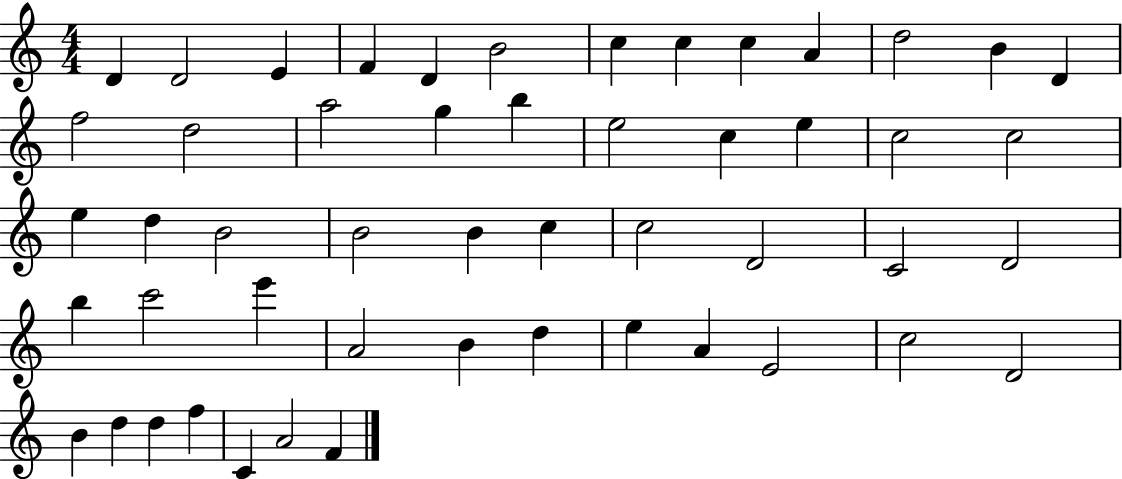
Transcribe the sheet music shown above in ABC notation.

X:1
T:
M:4/4
L:1/8
K:C
D2 D4 E2 | F2 D2 B4 | c2 c2 c2 A2 | d4 B2 D2 |
f4 d4 | a4 g2 b2 | e4 c2 e2 | c4 c4 |
e2 d2 B4 | B4 B2 c2 | c4 D4 | C4 D4 |
b2 c'4 e'2 | A4 B2 d2 | e2 A2 E4 | c4 D4 |
B2 d2 d2 f2 | C2 A4 F2 |]